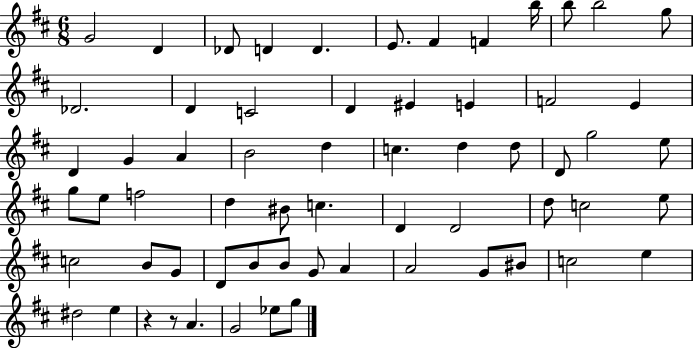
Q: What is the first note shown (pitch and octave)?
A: G4